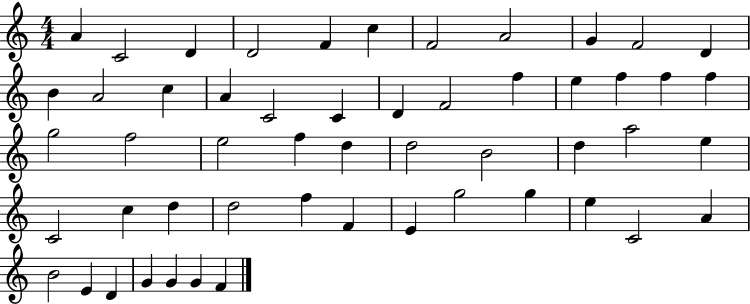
{
  \clef treble
  \numericTimeSignature
  \time 4/4
  \key c \major
  a'4 c'2 d'4 | d'2 f'4 c''4 | f'2 a'2 | g'4 f'2 d'4 | \break b'4 a'2 c''4 | a'4 c'2 c'4 | d'4 f'2 f''4 | e''4 f''4 f''4 f''4 | \break g''2 f''2 | e''2 f''4 d''4 | d''2 b'2 | d''4 a''2 e''4 | \break c'2 c''4 d''4 | d''2 f''4 f'4 | e'4 g''2 g''4 | e''4 c'2 a'4 | \break b'2 e'4 d'4 | g'4 g'4 g'4 f'4 | \bar "|."
}